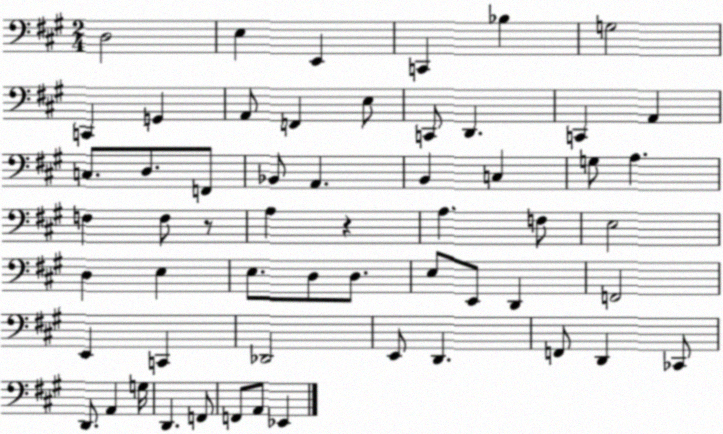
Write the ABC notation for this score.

X:1
T:
M:2/4
L:1/8
K:A clef=bass
D,4 | E,2 E,,2 | =C,,2 _B,2 | =G,4 |
=C,,2 =G,,2 | A,, =F,,2 E, | =C,, D,,3 | =C,,2 A,,2 |
=C,3/2 D,3/2 =F,, | _B,, A,,3 | B,,2 =C,2 | =G, A,3 |
=F,2 =F, z | A,2 z2 | A,3 =F, | E,4 |
D,2 E,2 | E,3/2 D, D,3/2 | E, E,, D,,2 | =F,,4 |
E,,2 =C,,2 | _D,,4 | E,, D,,3 | =F,, D,,2 _C,, |
D,,3/2 A,,2 =G,/2 | D,,3 =F,, | =F,, A,, _E,,2 |]